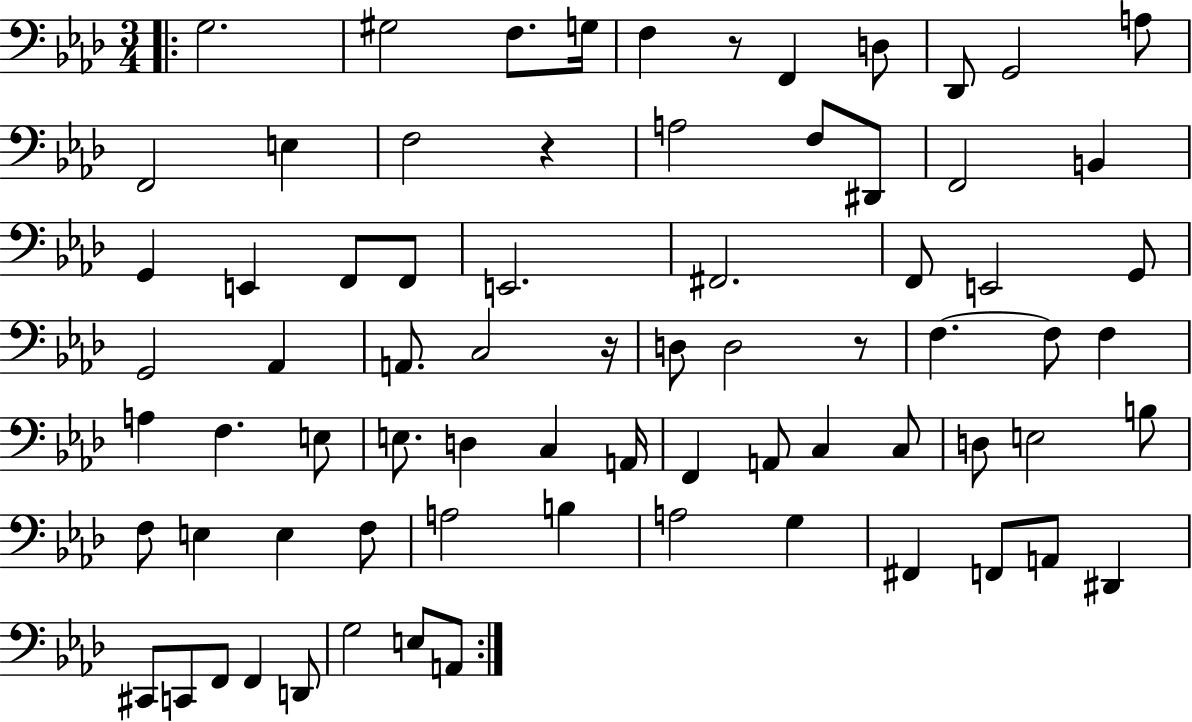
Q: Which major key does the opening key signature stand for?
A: Ab major